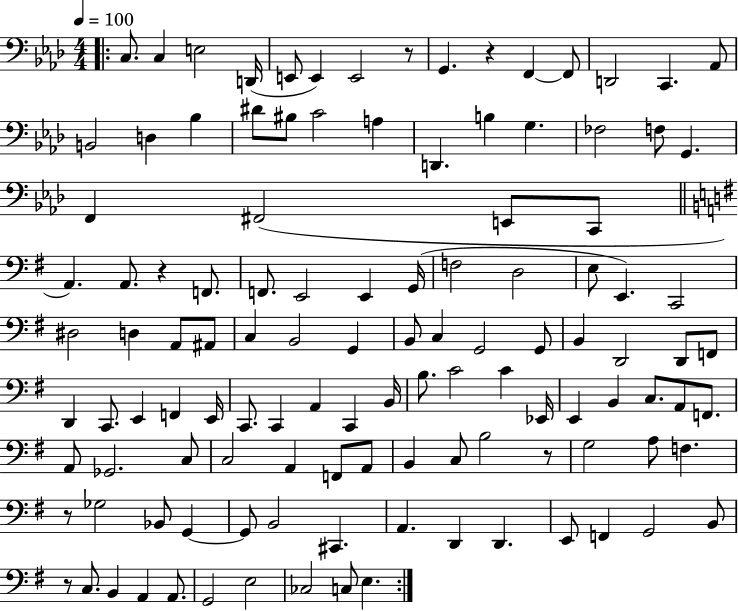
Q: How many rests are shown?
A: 6